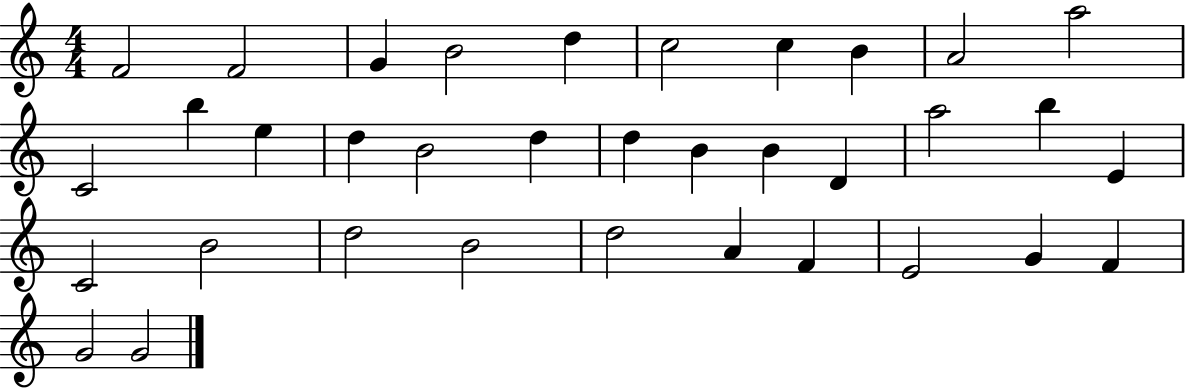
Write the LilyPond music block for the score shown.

{
  \clef treble
  \numericTimeSignature
  \time 4/4
  \key c \major
  f'2 f'2 | g'4 b'2 d''4 | c''2 c''4 b'4 | a'2 a''2 | \break c'2 b''4 e''4 | d''4 b'2 d''4 | d''4 b'4 b'4 d'4 | a''2 b''4 e'4 | \break c'2 b'2 | d''2 b'2 | d''2 a'4 f'4 | e'2 g'4 f'4 | \break g'2 g'2 | \bar "|."
}